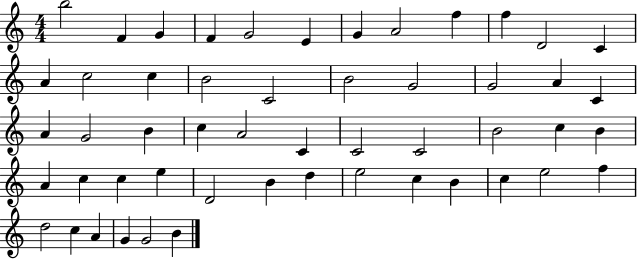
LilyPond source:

{
  \clef treble
  \numericTimeSignature
  \time 4/4
  \key c \major
  b''2 f'4 g'4 | f'4 g'2 e'4 | g'4 a'2 f''4 | f''4 d'2 c'4 | \break a'4 c''2 c''4 | b'2 c'2 | b'2 g'2 | g'2 a'4 c'4 | \break a'4 g'2 b'4 | c''4 a'2 c'4 | c'2 c'2 | b'2 c''4 b'4 | \break a'4 c''4 c''4 e''4 | d'2 b'4 d''4 | e''2 c''4 b'4 | c''4 e''2 f''4 | \break d''2 c''4 a'4 | g'4 g'2 b'4 | \bar "|."
}